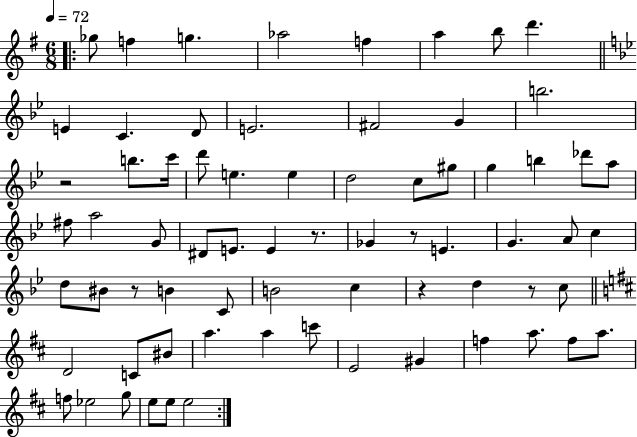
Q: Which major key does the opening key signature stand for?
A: G major